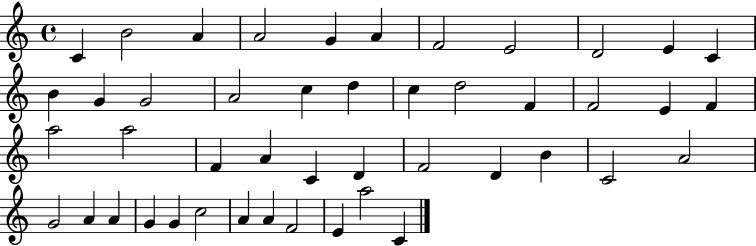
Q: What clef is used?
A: treble